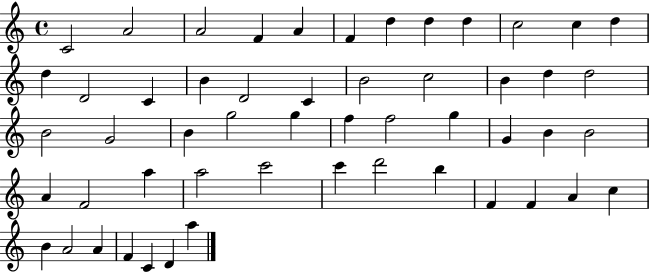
{
  \clef treble
  \time 4/4
  \defaultTimeSignature
  \key c \major
  c'2 a'2 | a'2 f'4 a'4 | f'4 d''4 d''4 d''4 | c''2 c''4 d''4 | \break d''4 d'2 c'4 | b'4 d'2 c'4 | b'2 c''2 | b'4 d''4 d''2 | \break b'2 g'2 | b'4 g''2 g''4 | f''4 f''2 g''4 | g'4 b'4 b'2 | \break a'4 f'2 a''4 | a''2 c'''2 | c'''4 d'''2 b''4 | f'4 f'4 a'4 c''4 | \break b'4 a'2 a'4 | f'4 c'4 d'4 a''4 | \bar "|."
}